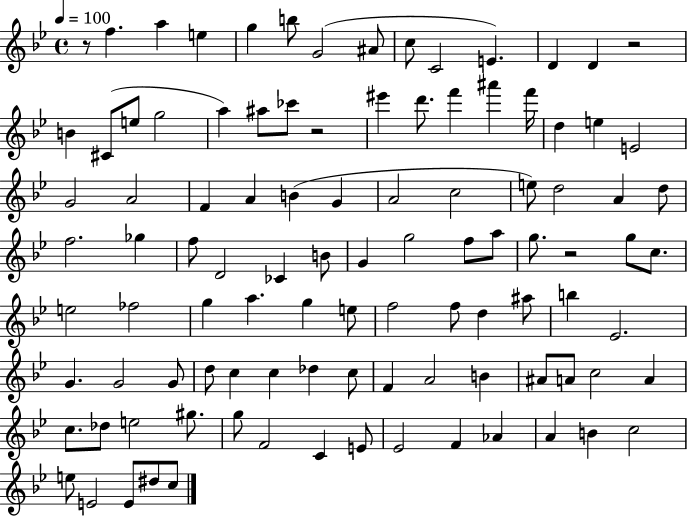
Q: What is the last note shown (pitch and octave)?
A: C5